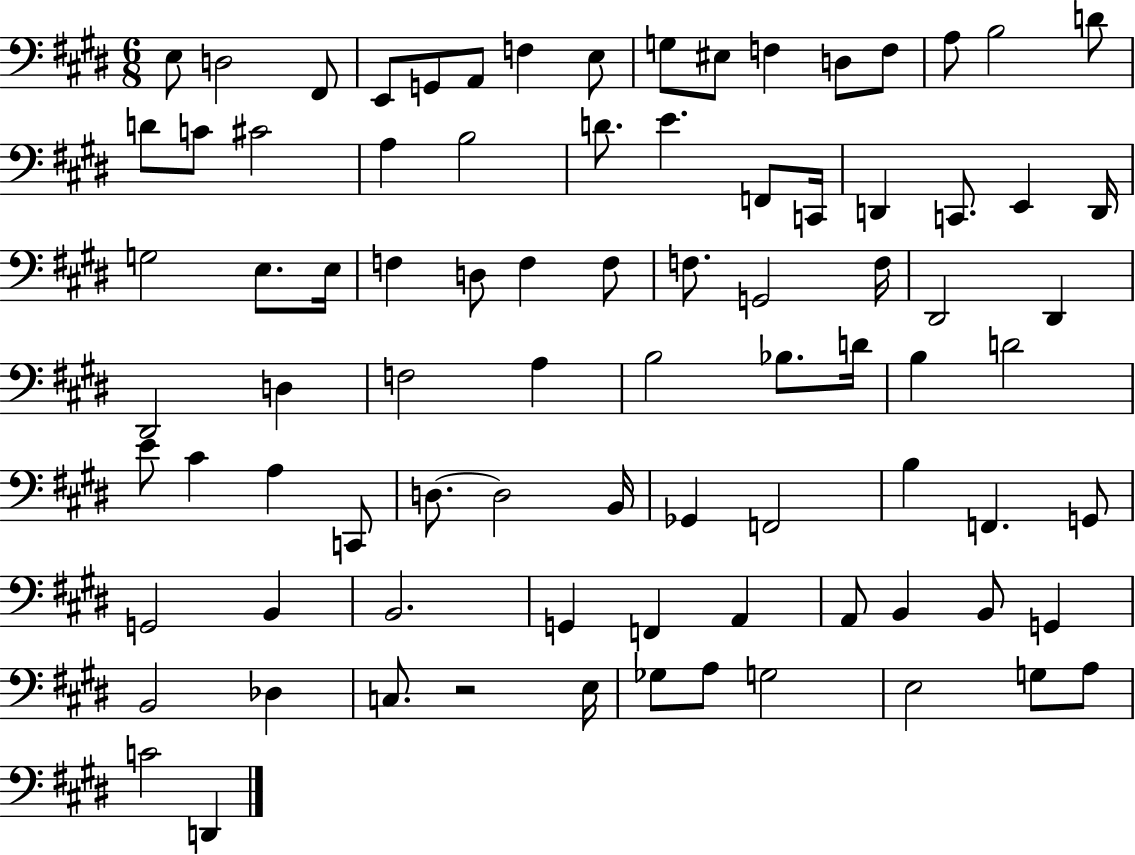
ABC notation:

X:1
T:
M:6/8
L:1/8
K:E clef=bass
E, =D,4 F,, | E,, =G,, A,, =F,2 E, | =G, ^E, =F,2 =D, =F, | A, B,4 =D |
=D =C ^C4 | A,2 B,4 | =D3/2 E3 =F,, =C,,/2 | =D,,2 =C,,3/2 E,,2 =D,,/2 |
=G,4 E,3/2 E,/2 | =F,2 =D, =F,2 =F, | =F,3/2 =G,,4 =F,/2 | D,,4 D,,2 |
D,,4 =D,2 | =F,4 A,2 | B,4 _B,3/2 =D/2 | B,2 =D4 |
E C2 A,2 =C,, | =D,3/2- =D,4 B,,/2 | _G,,2 =F,,4 | B,2 =F,,3 =G,, |
=G,,4 B,,2 | B,,6 | =G,,2 =F,,2 A,,2 | A,, B,,2 B,, =G,,2 |
B,,4 _D,2 | =C,3/2 z4 E,/2 | _G, A, =G,4 | E,4 =G, A, |
=C4 =D,,2 |]